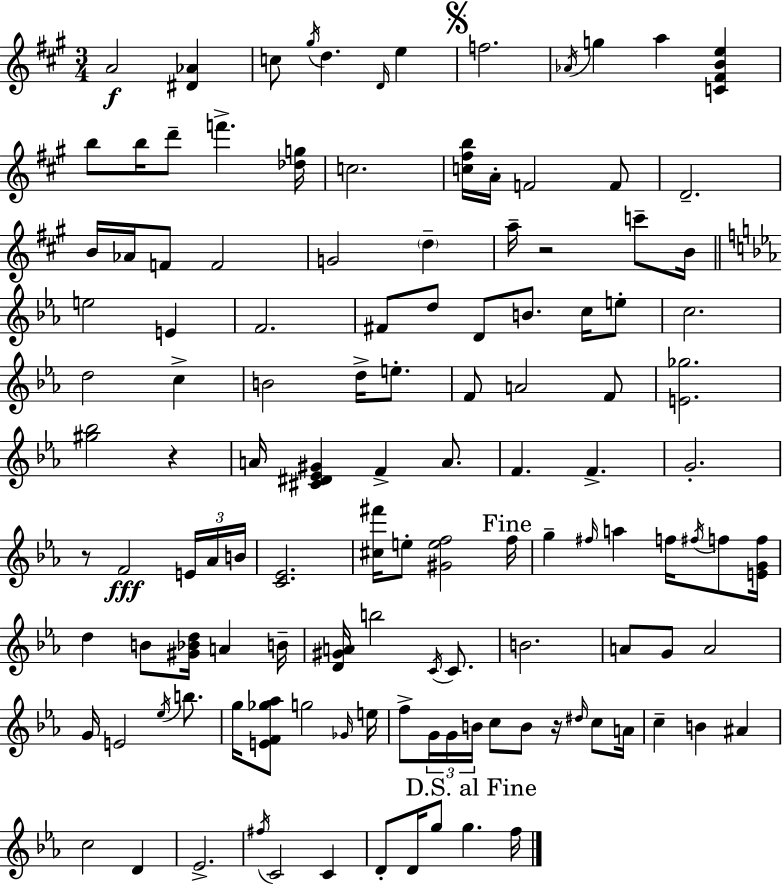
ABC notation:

X:1
T:
M:3/4
L:1/8
K:A
!f!A4 [^D_A]2 | =c {/g/2} d3 {D/2} e2 !segno!| =f6 | {/_A/2} =g2 =a2 [=CFBe]2 |
b b/2 !tenuto!d' !accent!=f'3 [_d=g]/2 | =c6 | [=cfb]/2 .A/2 =F4 =F | !tenuto!D6 |
B/2 _A/2 =F =F4 | =G4 !tenuto!d2 | !tenuto!a/2 z4 !tenuto!=c' B/2 ||
K:Cm
=e4 =E2 | F6 | ^F d D =B3/2 c/2 .=e | c6 |
d4 !accent!c2 | =B4 !accent!d/2 .=e3/2 | F =A4 F | [=E_g]6 |
[^gb]4 z2 | =A/2 [^C^DE^G]2 !accent!F2 =A3/2 | F3 !accent!F3 | .G6 |
z !fff!F4 (3=E/2 A/2 =B/2 | [CE]6 | [^c^f']/2 .=e [^G=e=f]4 =f/2 "^Fine"| !tenuto!g2 {^f/2} =a2 =f/2 {/^f/2} =f [=EG=f]/2 |
d2 =B [^G_Bd]/2 =A2 !tenuto!=B/2 | [D^G=A]/2 =b4 {/C/2} C3/2 | =B6 | =A G =A4 |
G/2 =E4 {/_e/2} =b3/2 | g/2 [=EF_ga] =g4 {_G/2} =e/2 | !accent!f (3G/2 G/2 =B/2 c =B z/2 {^d/2} c =A/2 | !tenuto!c2 =B2 ^A2 |
c4 D2 | !accent!E6 | {/^f/2} C4 C2 | .D D/2 g g3 f/2 "^D.S. al Fine"|]